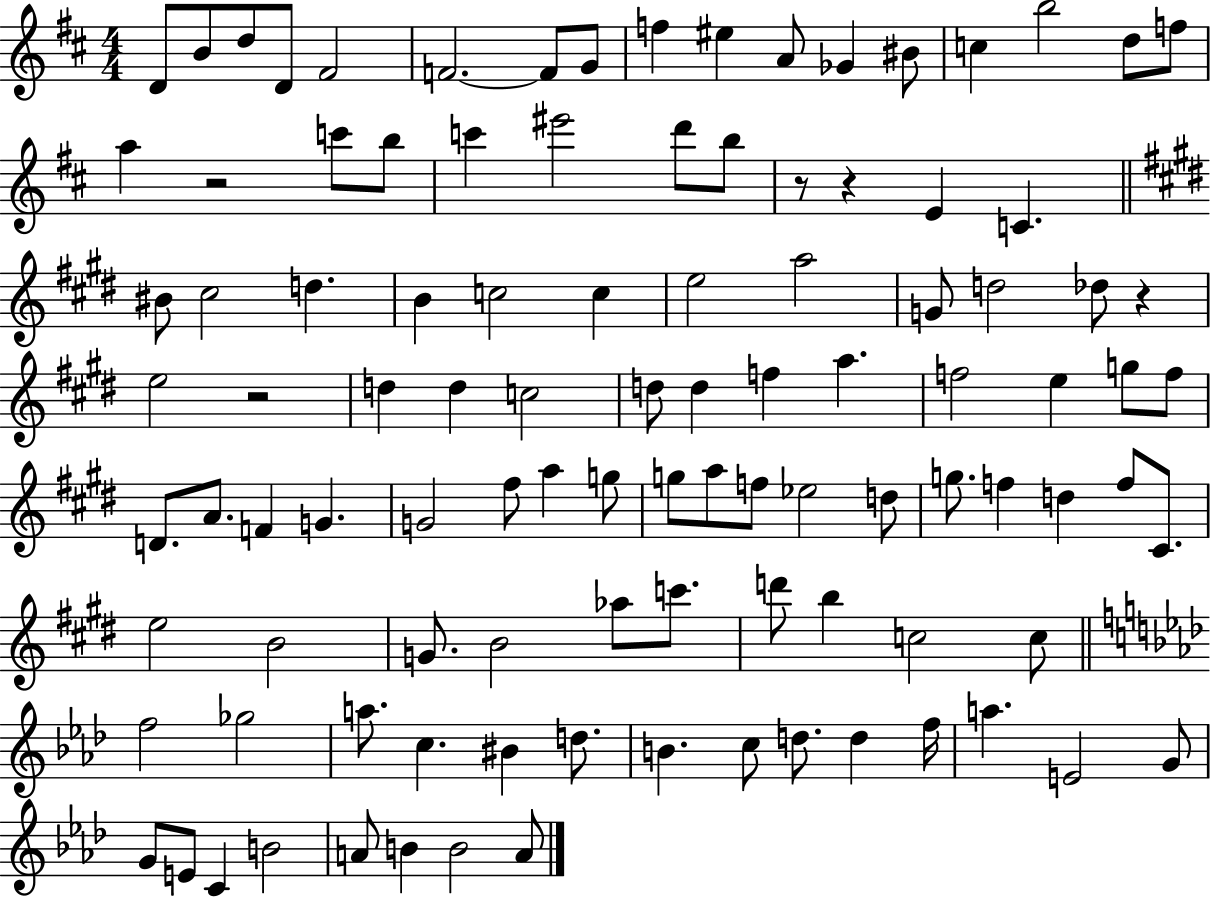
X:1
T:
M:4/4
L:1/8
K:D
D B d D F4 | =F6- =F G | =f2 ^e2 A _G2 ^B | =c2 b4 d =f |
a2 z4 =c' b | =c'2 ^e'4 d' b | z z2 E2 =C3 ||
K:E
^B c4 =d3 | B2 =c4 =c2 | e4 a4 | =G =d4 _d z2 |
e4 z4 | =d2 =d2 =c4 | =d =d2 =f2 a3 | =f4 e2 =g =f |
=D3/2 A3/2 =F2 =G3 | =G4 f a2 =g | =g a =f _e4 =d | =g3/2 =f2 =d2 =f C3/2 |
e4 B4 | =G3/2 B4 _a =c'3/2 | =d' b2 =c4 =c ||
K:Fm
f4 _g4 | =a3/2 c3 ^B2 =d3/2 | =B3 c =d3/2 =d2 f/2 | =a3 =E4 G |
G =E C2 =B4 | =A =B2 =B4 =A |]